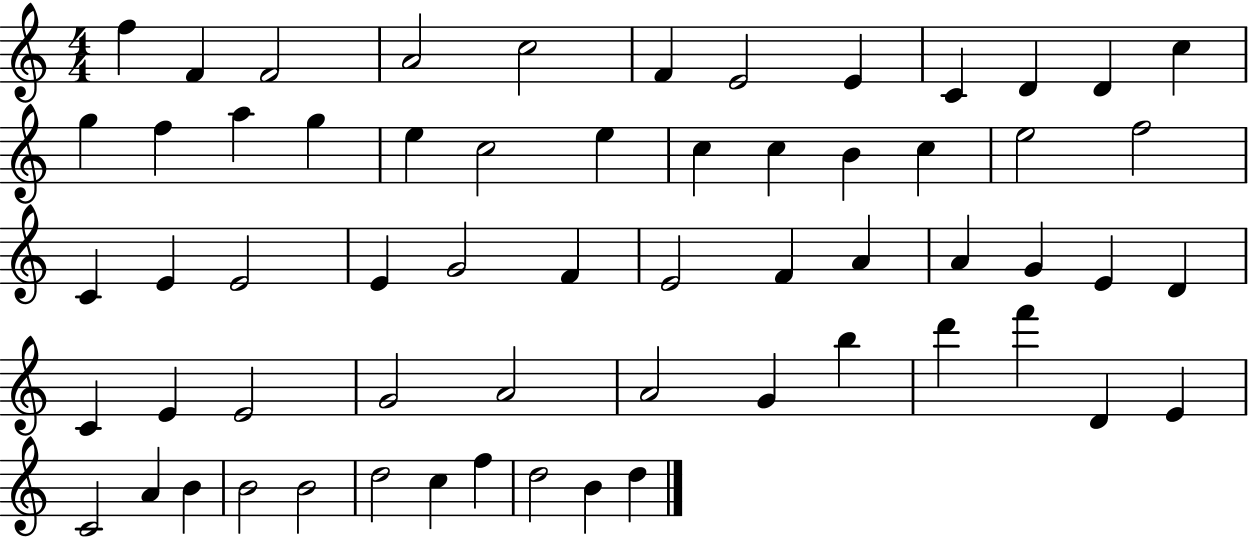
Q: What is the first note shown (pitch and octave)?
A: F5